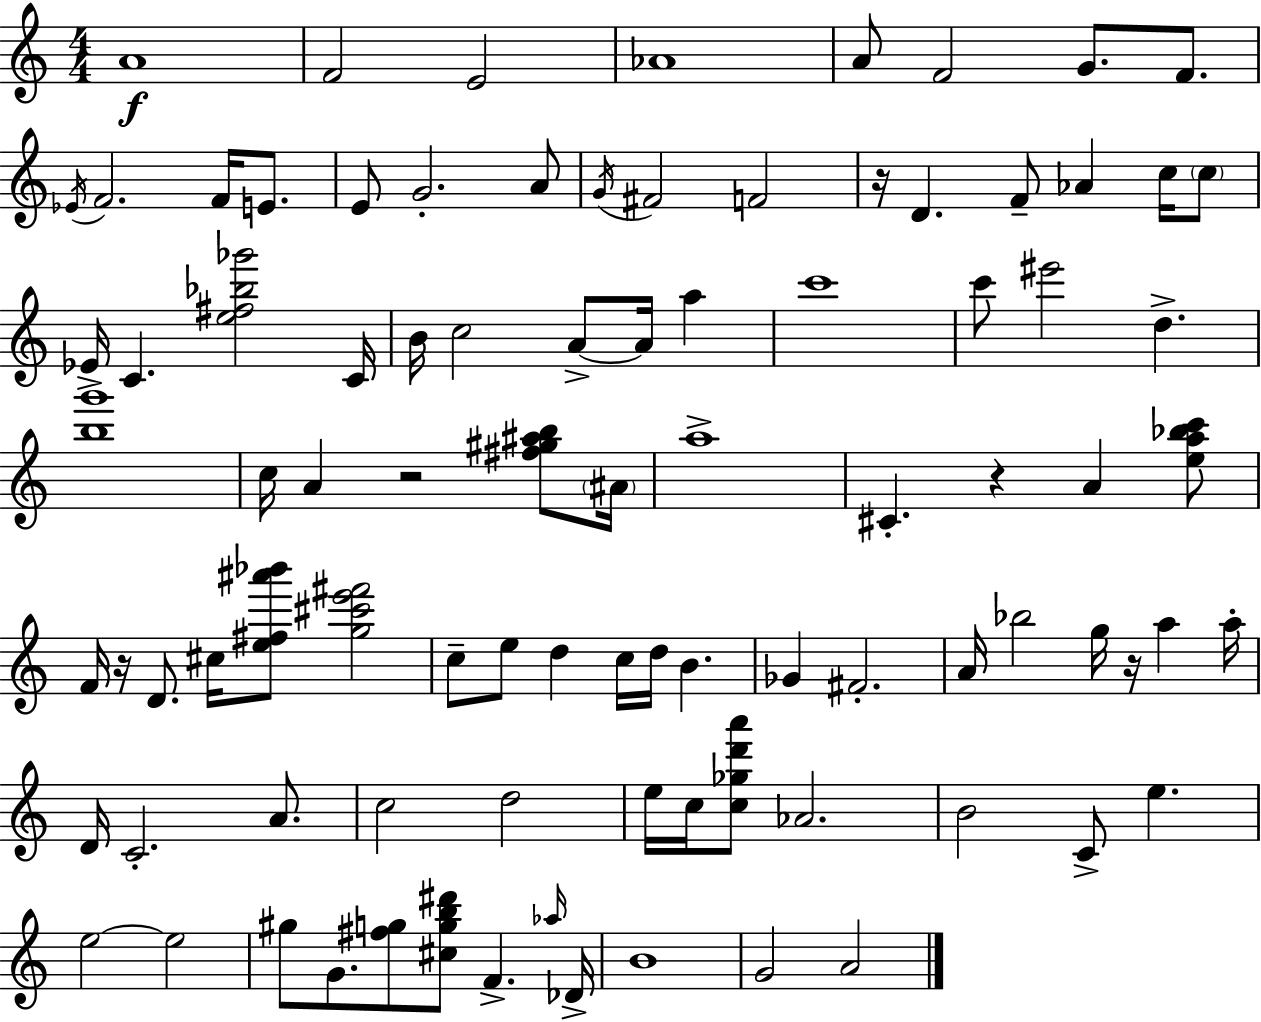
{
  \clef treble
  \numericTimeSignature
  \time 4/4
  \key a \minor
  a'1\f | f'2 e'2 | aes'1 | a'8 f'2 g'8. f'8. | \break \acciaccatura { ees'16 } f'2. f'16 e'8. | e'8 g'2.-. a'8 | \acciaccatura { g'16 } fis'2 f'2 | r16 d'4. f'8-- aes'4 c''16 \parenthesize c''8 | \break ees'16-> c'4. <e'' fis'' bes'' ges'''>2 c'16 | b'16 c''2 a'8->~ a'16 a''4 | c'''1 | c'''8 eis'''2 d''4.-> | \break <b'' g'''>1 | c''16 a'4 r2 <fis'' gis'' ais'' b''>8 \parenthesize ais'16 | a''1-> | cis'4.-. r4 a'4 <e'' a'' bes'' c'''>8 | \break f'16 r16 d'8. cis''16 <e'' fis'' ais''' bes'''>8 <g'' cis''' e''' fis'''>2 | c''8-- e''8 d''4 c''16 d''16 b'4. | ges'4 fis'2.-. | a'16 bes''2 g''16 r16 a''4 a''16-. | \break d'16 c'2.-. a'8. | c''2 d''2 | e''16 c''16 <c'' ges'' d''' a'''>8 aes'2. | b'2 c'8-> e''4. | \break e''2~ e''2 | gis''8 g'8. <fis'' g''>8 <cis'' g'' b'' dis'''>8 f'4.-> \grace { aes''16 } des'16-> | b'1 | g'2 a'2 | \break \bar "|."
}